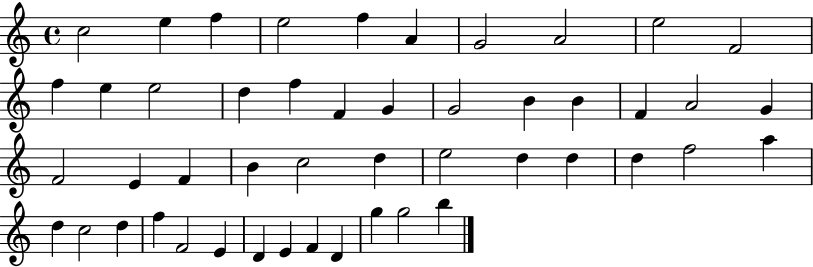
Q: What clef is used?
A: treble